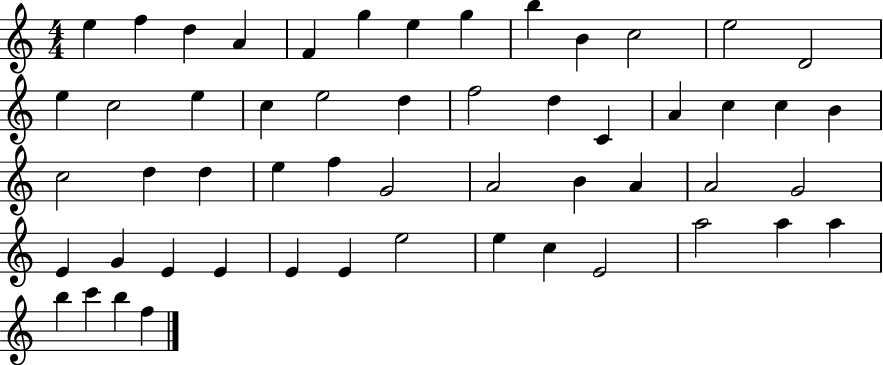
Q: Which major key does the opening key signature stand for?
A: C major